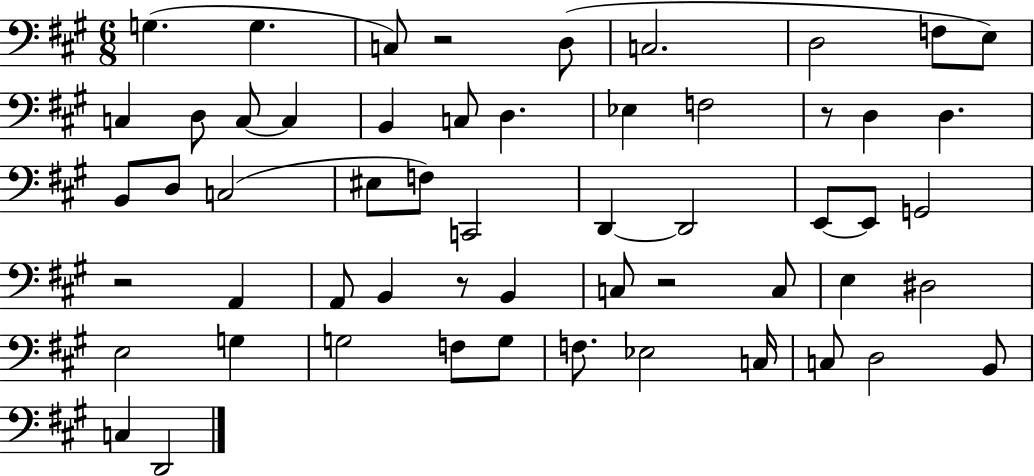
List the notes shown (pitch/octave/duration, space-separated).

G3/q. G3/q. C3/e R/h D3/e C3/h. D3/h F3/e E3/e C3/q D3/e C3/e C3/q B2/q C3/e D3/q. Eb3/q F3/h R/e D3/q D3/q. B2/e D3/e C3/h E#3/e F3/e C2/h D2/q D2/h E2/e E2/e G2/h R/h A2/q A2/e B2/q R/e B2/q C3/e R/h C3/e E3/q D#3/h E3/h G3/q G3/h F3/e G3/e F3/e. Eb3/h C3/s C3/e D3/h B2/e C3/q D2/h